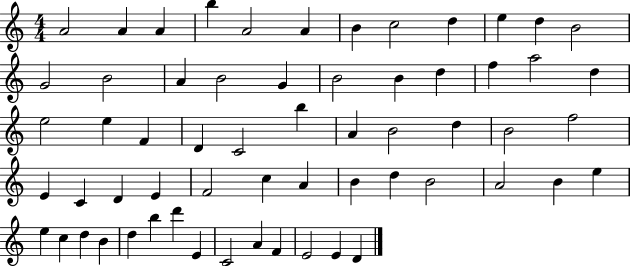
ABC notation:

X:1
T:
M:4/4
L:1/8
K:C
A4 A2 A2 | b2 A4 A2 | B2 c4 d2 | e2 d2 B4 |
G4 B4 | A2 B4 G2 | B4 B2 d2 | f2 a4 d2 |
e4 e2 F2 | D2 C4 b2 | A2 B4 d2 | B4 f4 |
E2 C2 D2 E2 | F4 c2 A2 | B2 d2 B4 | A4 B2 e2 |
e2 c2 d2 B2 | d2 b2 d'2 E2 | C4 A2 F2 | E4 E2 D2 |]